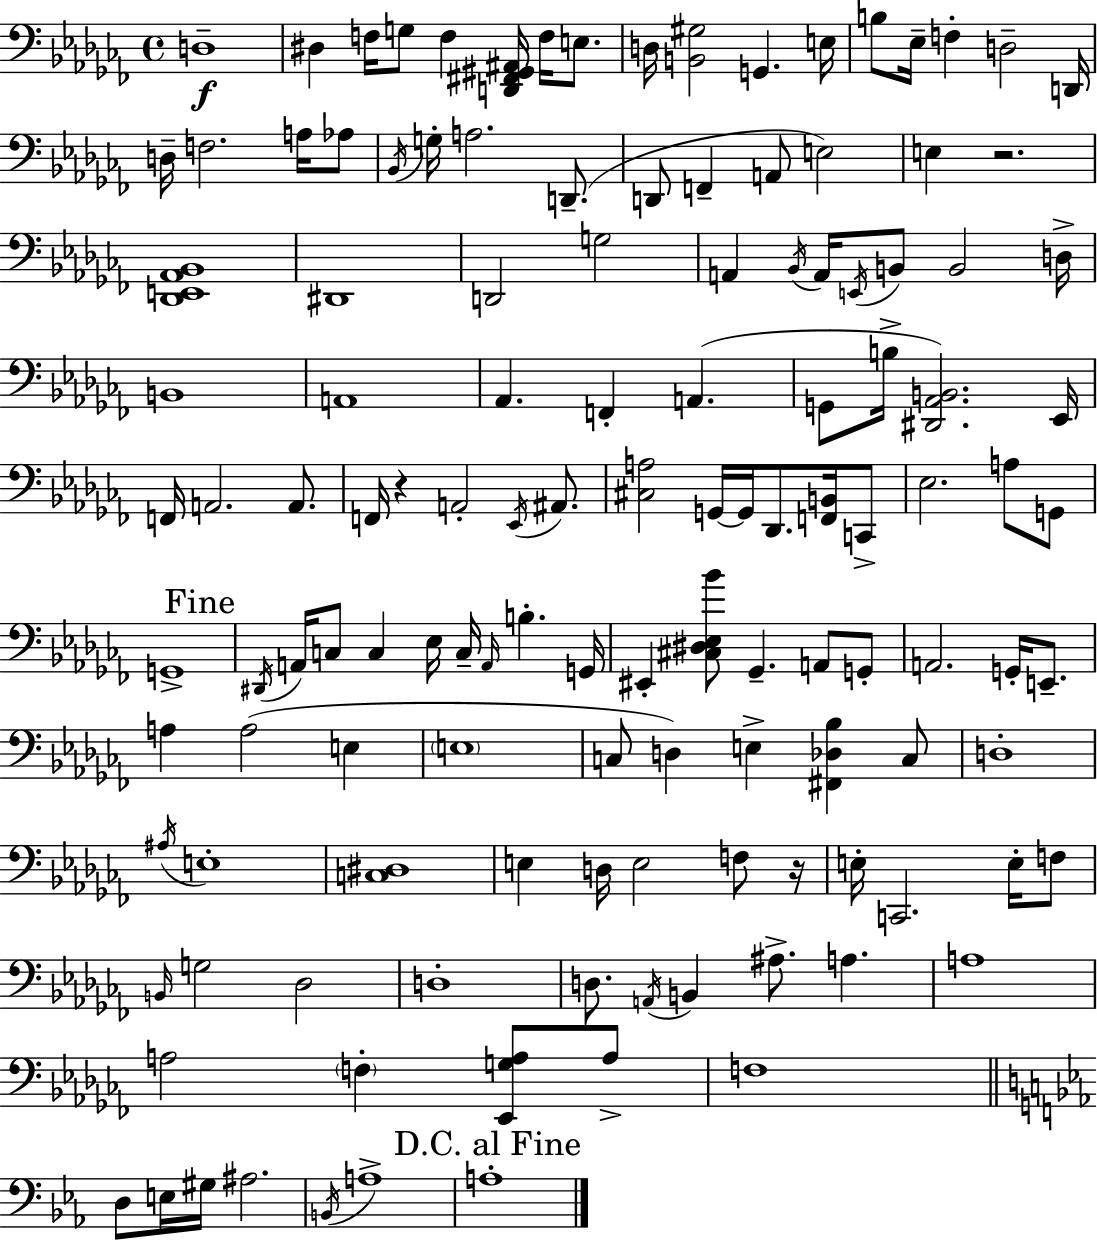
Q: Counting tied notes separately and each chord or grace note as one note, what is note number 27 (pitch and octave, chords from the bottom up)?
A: F2